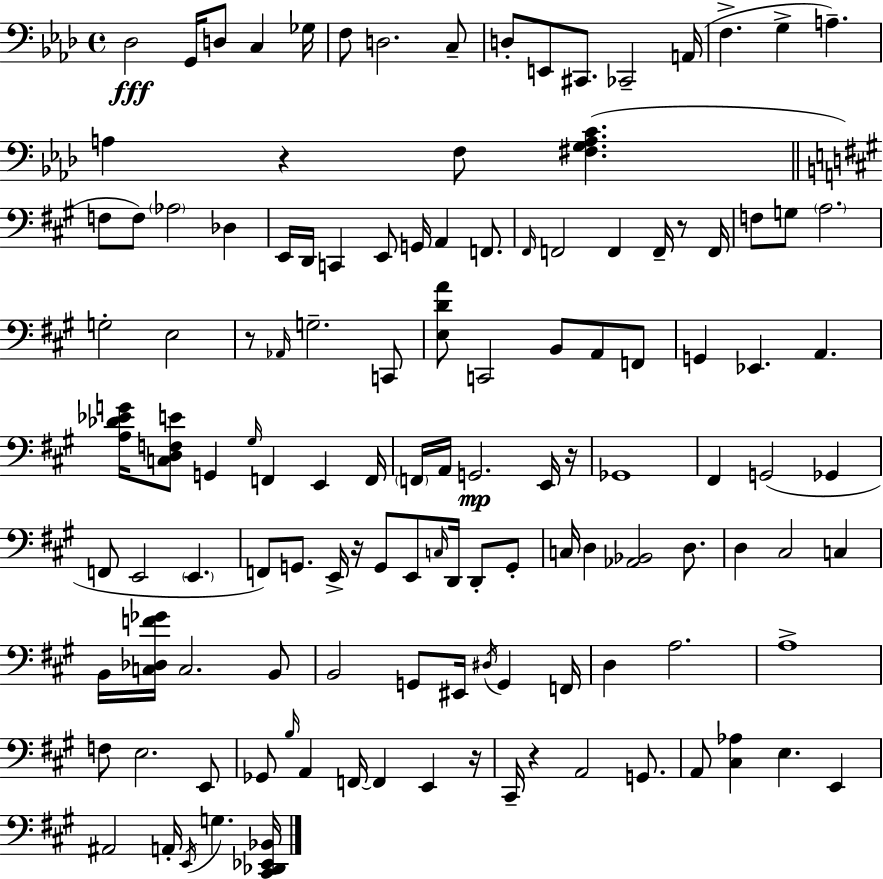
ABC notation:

X:1
T:
M:C
L:1/8
K:Ab clef=bass
!fff!D,4 G,,/2 =D, C,2 _G,/2 | F, =D,6 !tenuto!C, | .=D, =E,, ^C,,3/2 !tenuto!_C,,4 (=A,,/2 | !accent!F,3 !accent!G,2 !tenuto!=A,3) |
=A,2 z2 F, ([^F,G,=A,C]3 ||
K:A clef=bass
=F, =F,) _A,4 _D,2 | E,,/2 D,,/2 =C,,2 E,, =G,,/2 A,,2 =F,,3/2 | {F,,/2} =F,,4 =F,,2 !tenuto!=F,,/2 z =F,,/2 | =F, =G, A,6 |
.=G,4 E,4 | z {_A,,/2} !tenuto!=G,6 =C,, | [E,DA] =C,,4 B,, A,, =F,, | =G,,2 _E,,3 A,,3 |
[A,_D_E=G]/2 [=C,=D,=F,=E] =G,,2 {^G,/2} =F,,2 =E,,2 =F,,/2 | =F,,/2 A,,/2 !mp!=G,,6 E,,/2 z/2 | _G,,8 | F,,2 (=G,,4 _G,,2 |
=F,, E,,4 E,,3 | =F,,) =G,,3/2 !accent!E,,/2 z/2 =G,, E,, {=C,/2} D,,/2 .D,, .=G,, | =C,/2 D,2 [_A,,_B,,]4 D,3/2 | D,2 C,4 =C,2 |
B,,/2 [=C,_D,=F_G]/2 =C,6 B,, | B,,4 =G,, ^E,,/2 {/^D,/2} =G,,2 =F,,/2 | D,2 A,6 | !accent!A,8 |
=F, E,6 E,, | _G,, {B,/2} A,,2 =F,,/2- =F,,2 E,,2 z/2 | !tenuto!C,,/2 z2 A,,4 =G,,3/2 | A,, [C,_A,]2 E,3 E,,2 |
^A,,4 .=A,,/2 {/E,,/2} =G,3 [C,,_D,,_E,,_B,,]/2 |]